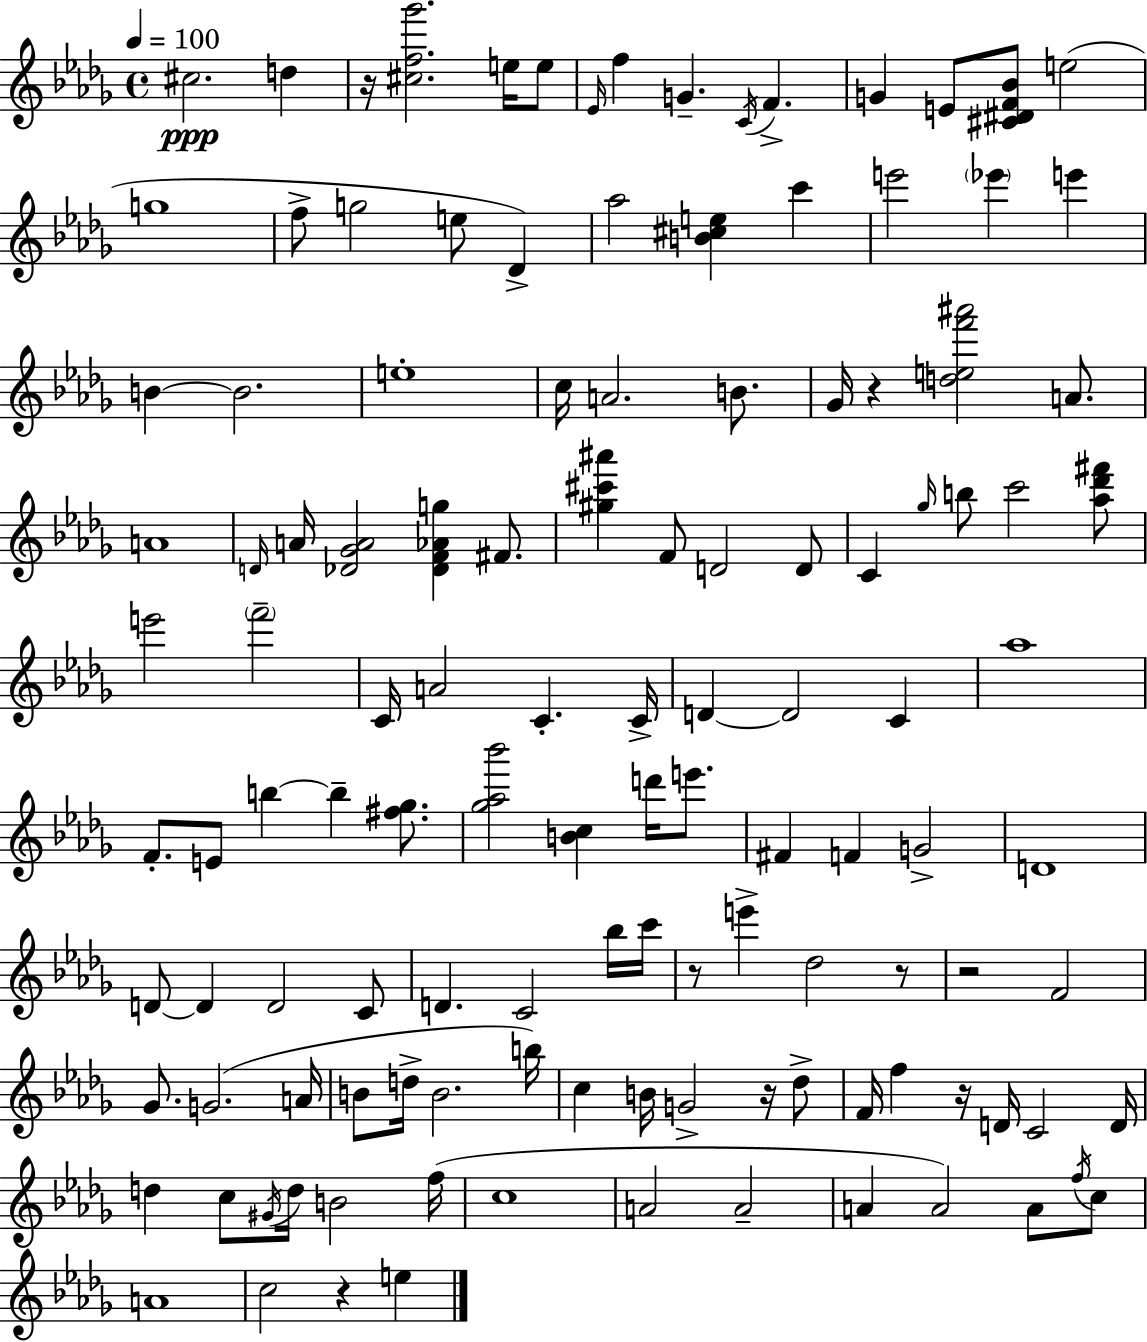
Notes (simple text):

C#5/h. D5/q R/s [C#5,F5,Gb6]/h. E5/s E5/e {Eb4/s} F5/q G4/q. {C4/s} F4/q. G4/q E4/e [C#4,D#4,F4,Bb4]/e E5/h G5/w F5/e G5/h E5/e Db4/q Ab5/h [B4,C#5,E5]/q C6/q E6/h Eb6/q E6/q B4/q B4/h. E5/w C5/s A4/h. B4/e. Gb4/s R/q [D5,E5,F6,A#6]/h A4/e. A4/w {D4/s} A4/s [Db4,Gb4,A4]/h [Db4,F4,Ab4,G5]/q F#4/e. [G#5,C#6,A#6]/q F4/e D4/h D4/e C4/q {Gb5/s} B5/e C6/h [Ab5,Db6,F#6]/e E6/h F6/h C4/s A4/h C4/q. C4/s D4/q D4/h C4/q Ab5/w F4/e. E4/e B5/q B5/q [F#5,Gb5]/e. [Gb5,Ab5,Bb6]/h [B4,C5]/q D6/s E6/e. F#4/q F4/q G4/h D4/w D4/e D4/q D4/h C4/e D4/q. C4/h Bb5/s C6/s R/e E6/q Db5/h R/e R/h F4/h Gb4/e. G4/h. A4/s B4/e D5/s B4/h. B5/s C5/q B4/s G4/h R/s Db5/e F4/s F5/q R/s D4/s C4/h D4/s D5/q C5/e {G#4/s} D5/s B4/h F5/s C5/w A4/h A4/h A4/q A4/h A4/e {F5/s} C5/e A4/w C5/h R/q E5/q